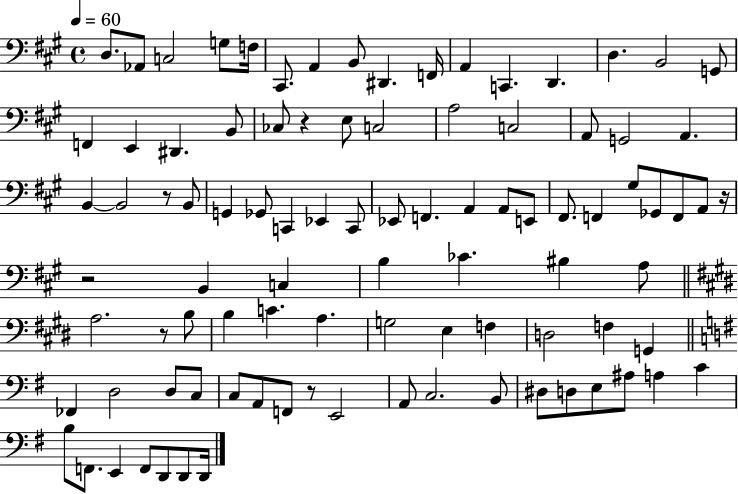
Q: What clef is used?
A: bass